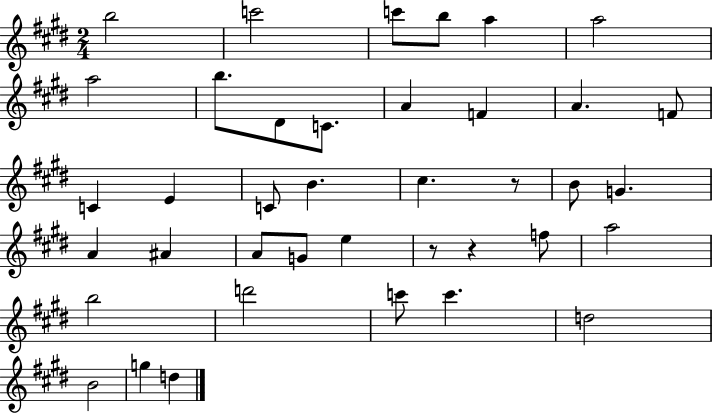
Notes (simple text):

B5/h C6/h C6/e B5/e A5/q A5/h A5/h B5/e. D#4/e C4/e. A4/q F4/q A4/q. F4/e C4/q E4/q C4/e B4/q. C#5/q. R/e B4/e G4/q. A4/q A#4/q A4/e G4/e E5/q R/e R/q F5/e A5/h B5/h D6/h C6/e C6/q. D5/h B4/h G5/q D5/q